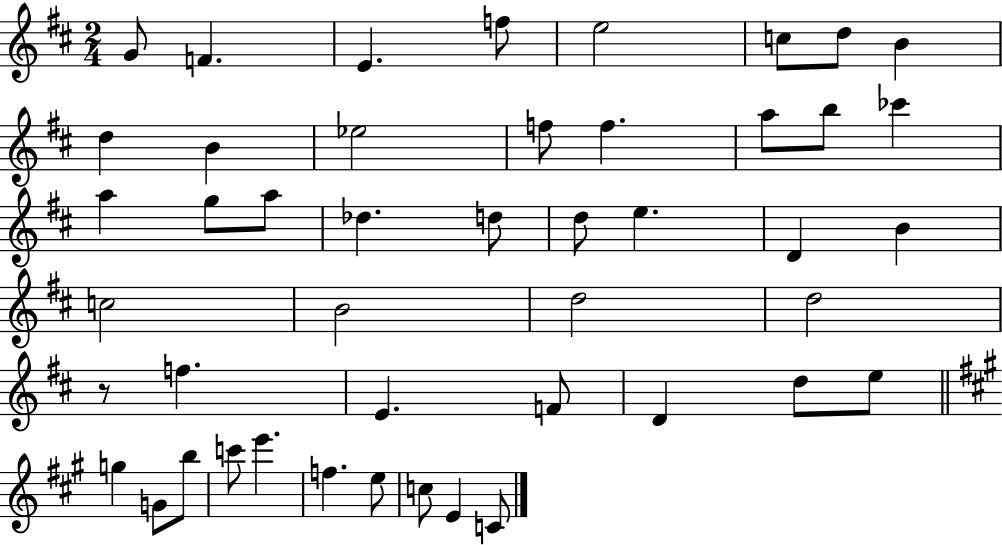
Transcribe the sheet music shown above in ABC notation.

X:1
T:
M:2/4
L:1/8
K:D
G =F3 | E3 =f | e4 | =c d B2 |
d2 B2 | _e4 | =f =f3 | a b _c'2 |
a2 g a | _d3 =d | d e3 | D2 B2 |
=c4 | B4 | d4 | d4 |
z =f3 | E3 =F | D2 d e ||
K:A
=g2 =G b | =c' e'3 | =f3 e | =c E2 =C |]